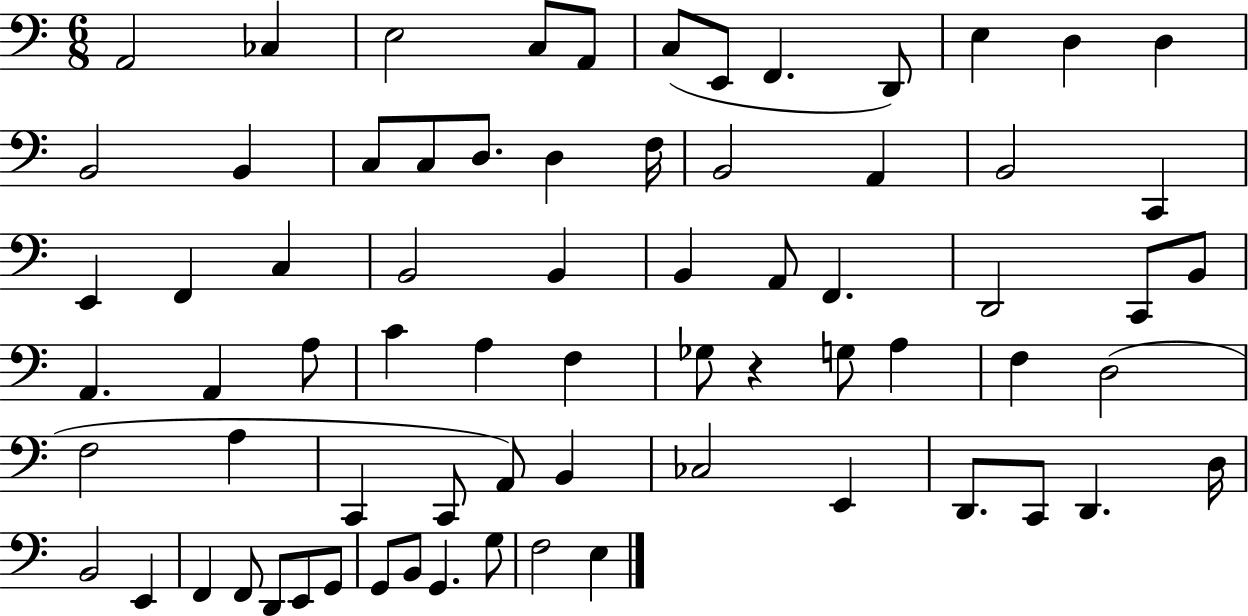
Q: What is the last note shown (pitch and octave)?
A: E3